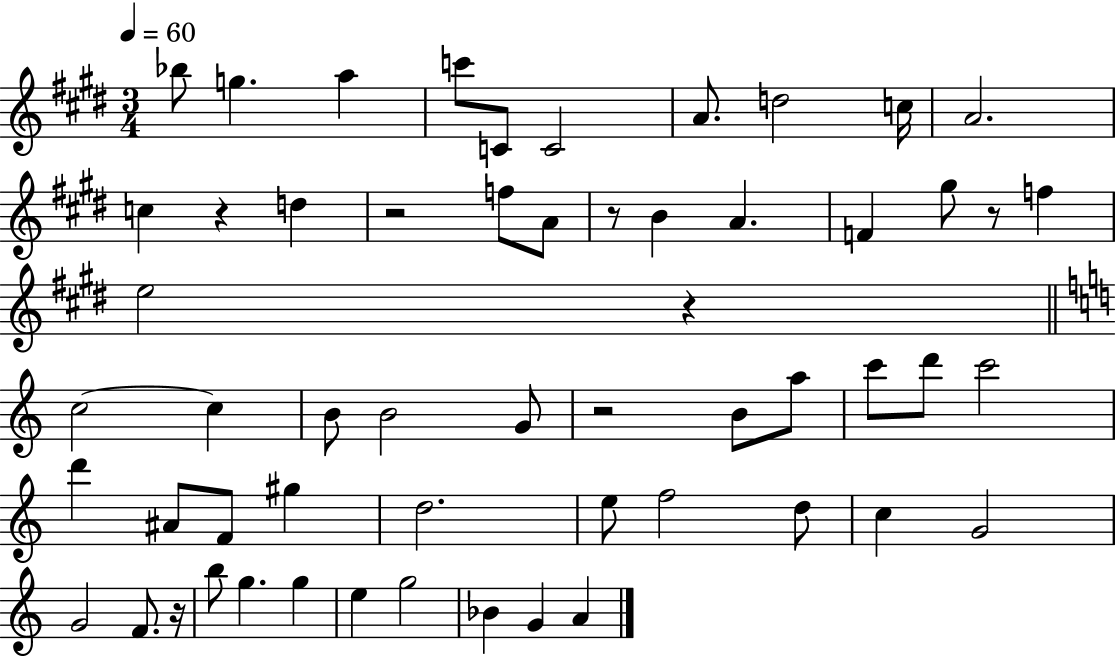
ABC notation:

X:1
T:
M:3/4
L:1/8
Q:1/4=60
K:E
_b =g3 a2 | =c' =C =C4 | A3/2 =d4 =c/2 | A6 |
=c2 z2 =d2 | z4 =f A | z B2 A3 | =F2 g z =f2 |
e4 z2 ||
K:Am
c4- c2 | B B4 G | z4 B a | c' d' c'4 |
d'2 ^A F ^g2 | d6 | e f4 d | c2 G4 |
G4 F3/2 z/2 | b g3 g2 | e2 g4 | _B2 G2 A2 |]